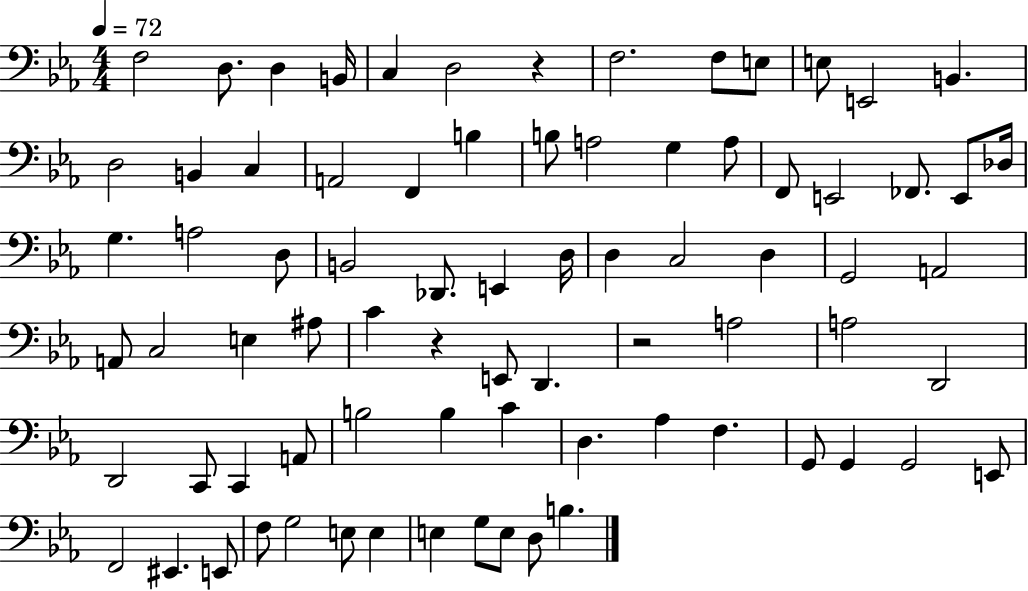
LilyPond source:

{
  \clef bass
  \numericTimeSignature
  \time 4/4
  \key ees \major
  \tempo 4 = 72
  f2 d8. d4 b,16 | c4 d2 r4 | f2. f8 e8 | e8 e,2 b,4. | \break d2 b,4 c4 | a,2 f,4 b4 | b8 a2 g4 a8 | f,8 e,2 fes,8. e,8 des16 | \break g4. a2 d8 | b,2 des,8. e,4 d16 | d4 c2 d4 | g,2 a,2 | \break a,8 c2 e4 ais8 | c'4 r4 e,8 d,4. | r2 a2 | a2 d,2 | \break d,2 c,8 c,4 a,8 | b2 b4 c'4 | d4. aes4 f4. | g,8 g,4 g,2 e,8 | \break f,2 eis,4. e,8 | f8 g2 e8 e4 | e4 g8 e8 d8 b4. | \bar "|."
}